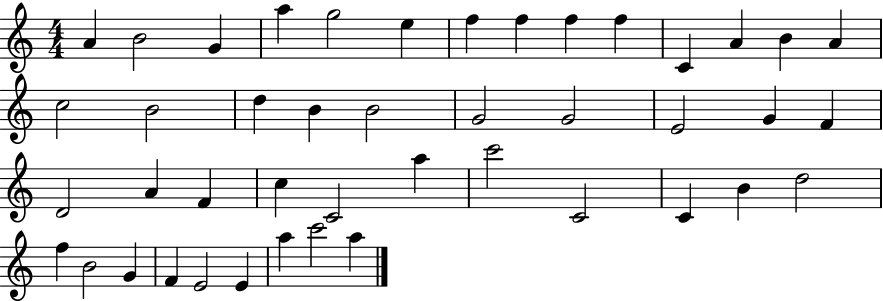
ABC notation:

X:1
T:
M:4/4
L:1/8
K:C
A2 B4 G2 | a2 g4 e2 | f2 f2 f2 f2 | C2 A2 B2 A2 |
c4 B4 | d2 B2 B4 | G4 G4 | E4 G2 F2 |
D4 A2 F2 | c2 C4 a2 | c'4 C4 | C2 B2 d4 |
f2 B4 G2 | F2 E4 E2 | a2 c'4 a2 |]